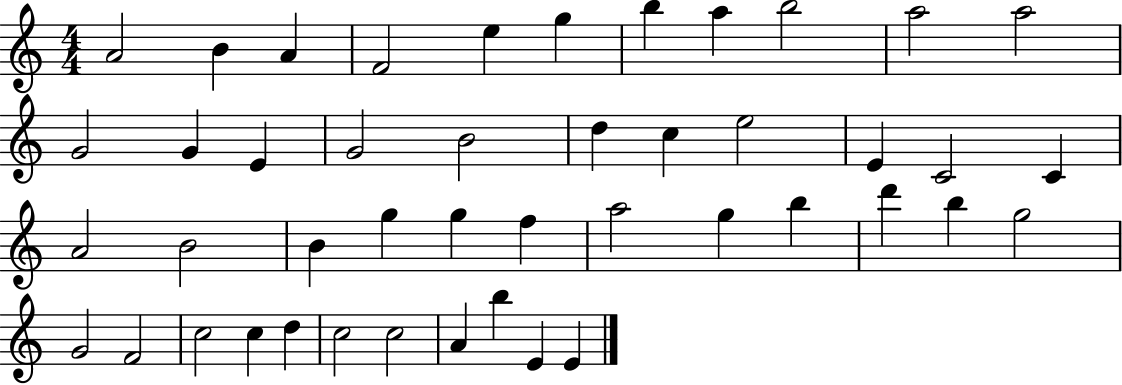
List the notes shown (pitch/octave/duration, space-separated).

A4/h B4/q A4/q F4/h E5/q G5/q B5/q A5/q B5/h A5/h A5/h G4/h G4/q E4/q G4/h B4/h D5/q C5/q E5/h E4/q C4/h C4/q A4/h B4/h B4/q G5/q G5/q F5/q A5/h G5/q B5/q D6/q B5/q G5/h G4/h F4/h C5/h C5/q D5/q C5/h C5/h A4/q B5/q E4/q E4/q